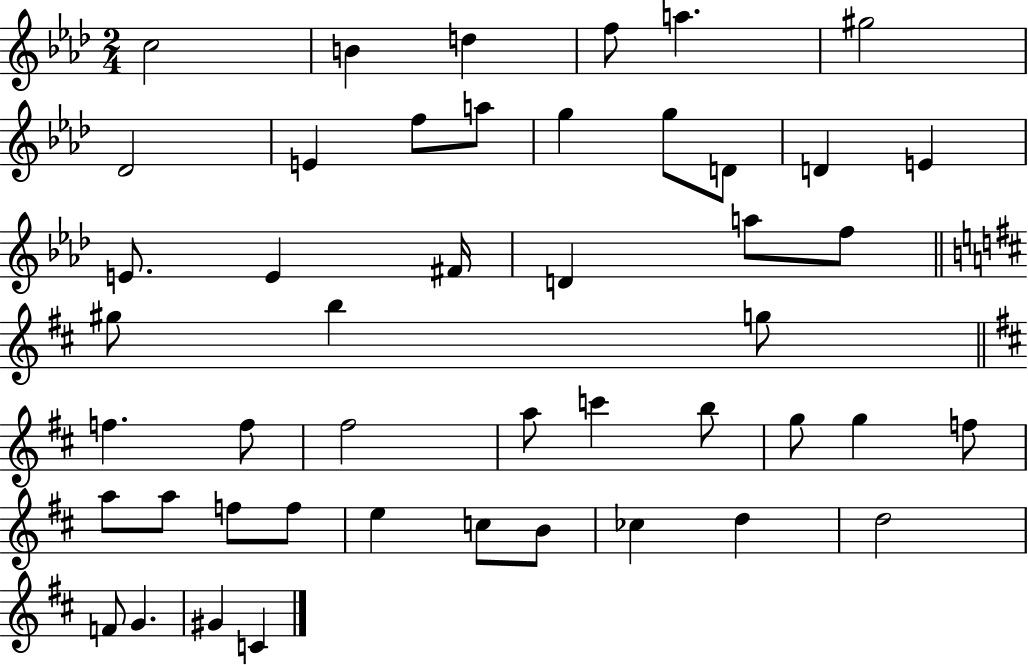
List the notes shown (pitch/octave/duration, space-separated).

C5/h B4/q D5/q F5/e A5/q. G#5/h Db4/h E4/q F5/e A5/e G5/q G5/e D4/e D4/q E4/q E4/e. E4/q F#4/s D4/q A5/e F5/e G#5/e B5/q G5/e F5/q. F5/e F#5/h A5/e C6/q B5/e G5/e G5/q F5/e A5/e A5/e F5/e F5/e E5/q C5/e B4/e Cb5/q D5/q D5/h F4/e G4/q. G#4/q C4/q